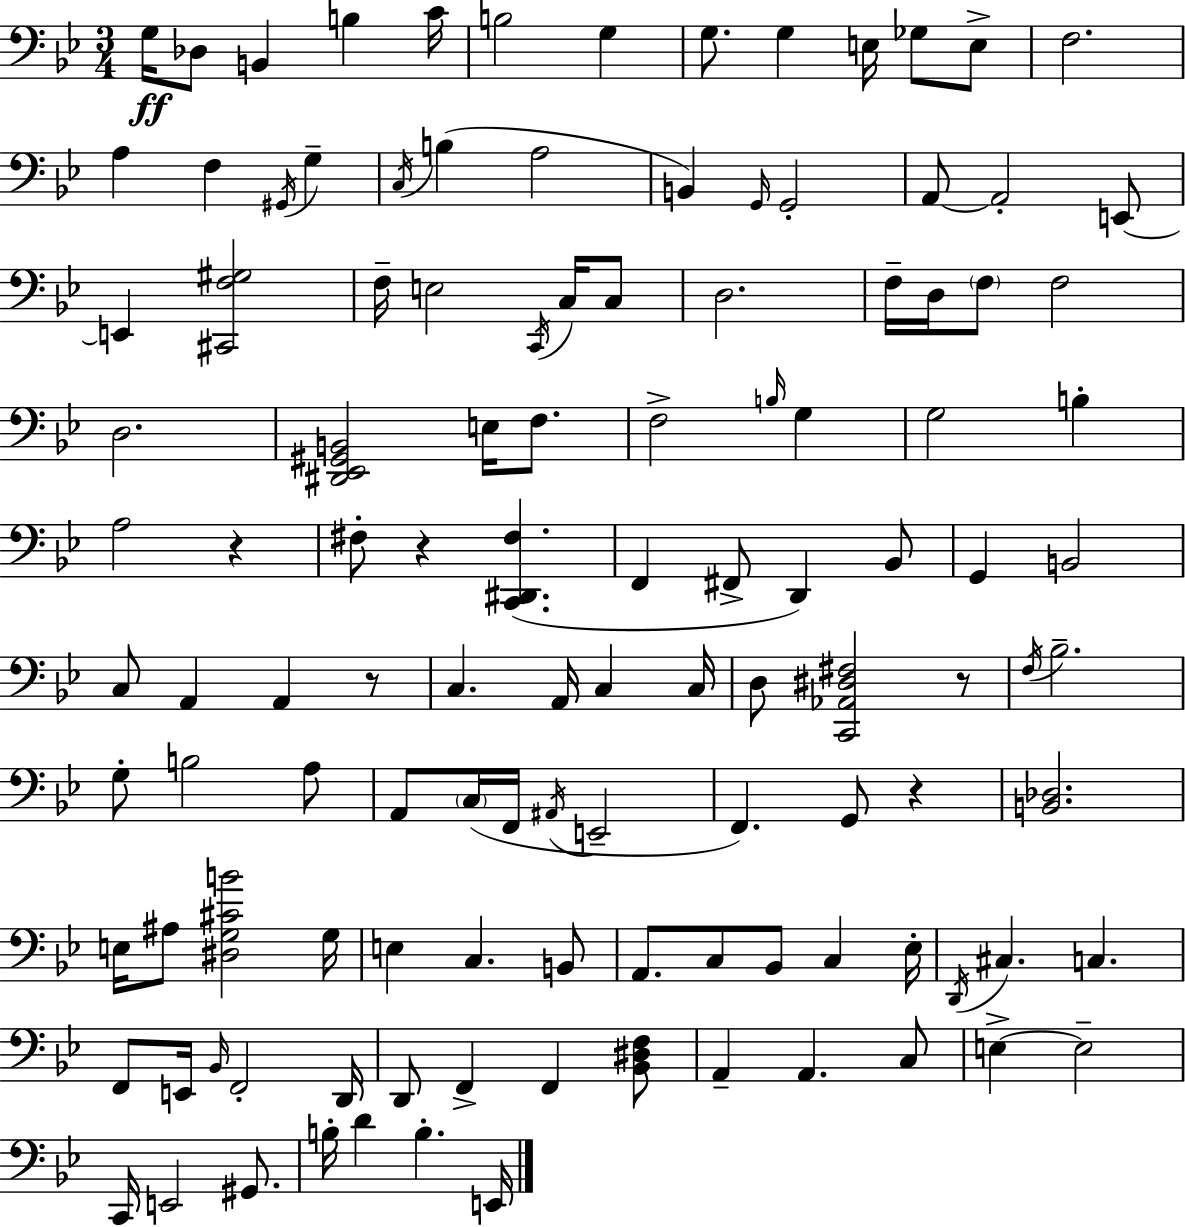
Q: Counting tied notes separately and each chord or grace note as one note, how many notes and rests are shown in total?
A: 119